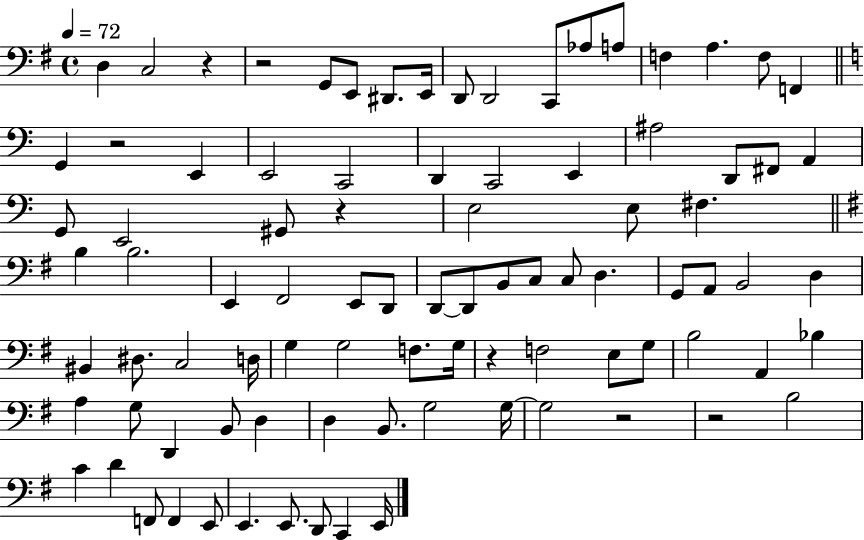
X:1
T:
M:C
L:1/8
Q:1/4=72
K:G clef=bass
D,2 C,4 z2 | z4 G,, E,, ^D,,3/2 E,,/2 | D,, D,,4 C,, _A, =A, | =F,2 A,3 =F, =F,,2 ||
K:Am clef=bass
G,,2 z4 E,,2 | E,,4 C,,4 | D,,2 C,,4 E,,2 | ^A,4 D,, ^F,, =A,,2 |
G,, E,,4 ^G,, z2 | E,4 E, ^F,3 ||
K:G clef=bass
B,2 B,6 | E,,2 F,,4 E,, D,, | D,,- D,, B,, C, C, D,3 | G,, A,, B,,4 D,2 |
^B,,2 ^D,3/2 C,4 =D,/2 | G,2 G,4 =F,3/2 G,/2 | z2 =F,4 E, G, | B,4 A,,2 _B,2 |
A,2 G, D,,2 B,, D,2 | D,2 B,,3/2 G,4 G,/2- | G,4 z4 | z4 B,4 |
C2 D2 =F,, =F,,2 E,, | E,,3 E,,3/2 D,, C,,2 E,,/2 |]